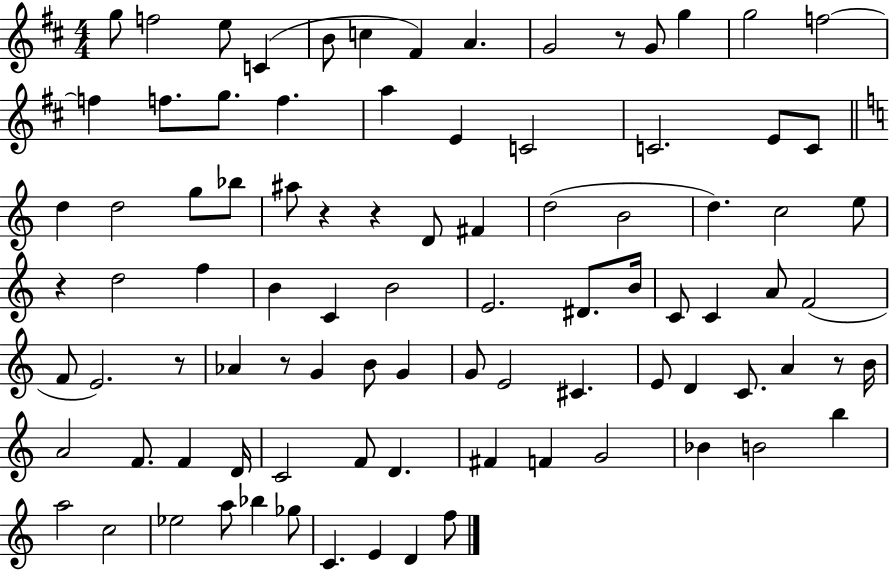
G5/e F5/h E5/e C4/q B4/e C5/q F#4/q A4/q. G4/h R/e G4/e G5/q G5/h F5/h F5/q F5/e. G5/e. F5/q. A5/q E4/q C4/h C4/h. E4/e C4/e D5/q D5/h G5/e Bb5/e A#5/e R/q R/q D4/e F#4/q D5/h B4/h D5/q. C5/h E5/e R/q D5/h F5/q B4/q C4/q B4/h E4/h. D#4/e. B4/s C4/e C4/q A4/e F4/h F4/e E4/h. R/e Ab4/q R/e G4/q B4/e G4/q G4/e E4/h C#4/q. E4/e D4/q C4/e. A4/q R/e B4/s A4/h F4/e. F4/q D4/s C4/h F4/e D4/q. F#4/q F4/q G4/h Bb4/q B4/h B5/q A5/h C5/h Eb5/h A5/e Bb5/q Gb5/e C4/q. E4/q D4/q F5/e